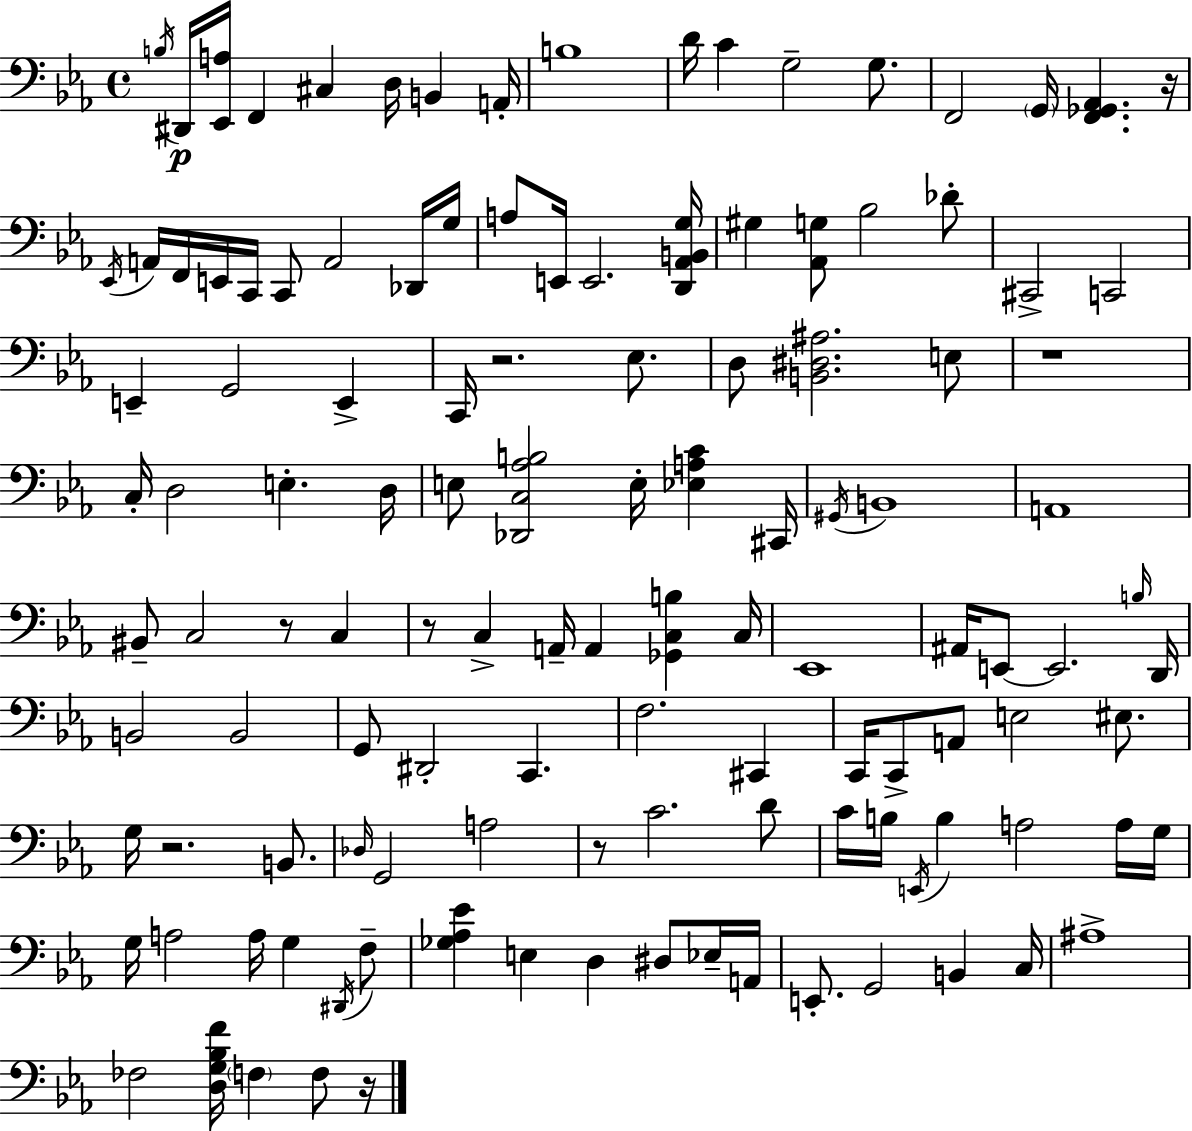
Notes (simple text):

{B3/s} D#2/s [Eb2,A3]/s F2/q C#3/q D3/s B2/q A2/s B3/w D4/s C4/q G3/h G3/e. F2/h G2/s [F2,Gb2,Ab2]/q. R/s {Eb2/s} A2/s F2/s E2/s C2/s C2/e A2/h Db2/s G3/s A3/e E2/s E2/h. [D2,Ab2,B2,G3]/s G#3/q [Ab2,G3]/e Bb3/h Db4/e C#2/h C2/h E2/q G2/h E2/q C2/s R/h. Eb3/e. D3/e [B2,D#3,A#3]/h. E3/e R/w C3/s D3/h E3/q. D3/s E3/e [Db2,C3,Ab3,B3]/h E3/s [Eb3,A3,C4]/q C#2/s {G#2/s} B2/w A2/w B#2/e C3/h R/e C3/q R/e C3/q A2/s A2/q [Gb2,C3,B3]/q C3/s Eb2/w A#2/s E2/e E2/h. {B3/s} D2/s B2/h B2/h G2/e D#2/h C2/q. F3/h. C#2/q C2/s C2/e A2/e E3/h E#3/e. G3/s R/h. B2/e. {Db3/s} G2/h A3/h R/e C4/h. D4/e C4/s B3/s {E2/s} B3/q A3/h A3/s G3/s G3/s A3/h A3/s G3/q {D#2/s} F3/e [Gb3,Ab3,Eb4]/q E3/q D3/q D#3/e Eb3/s A2/s E2/e. G2/h B2/q C3/s A#3/w Fb3/h [D3,G3,Bb3,F4]/s F3/q F3/e R/s